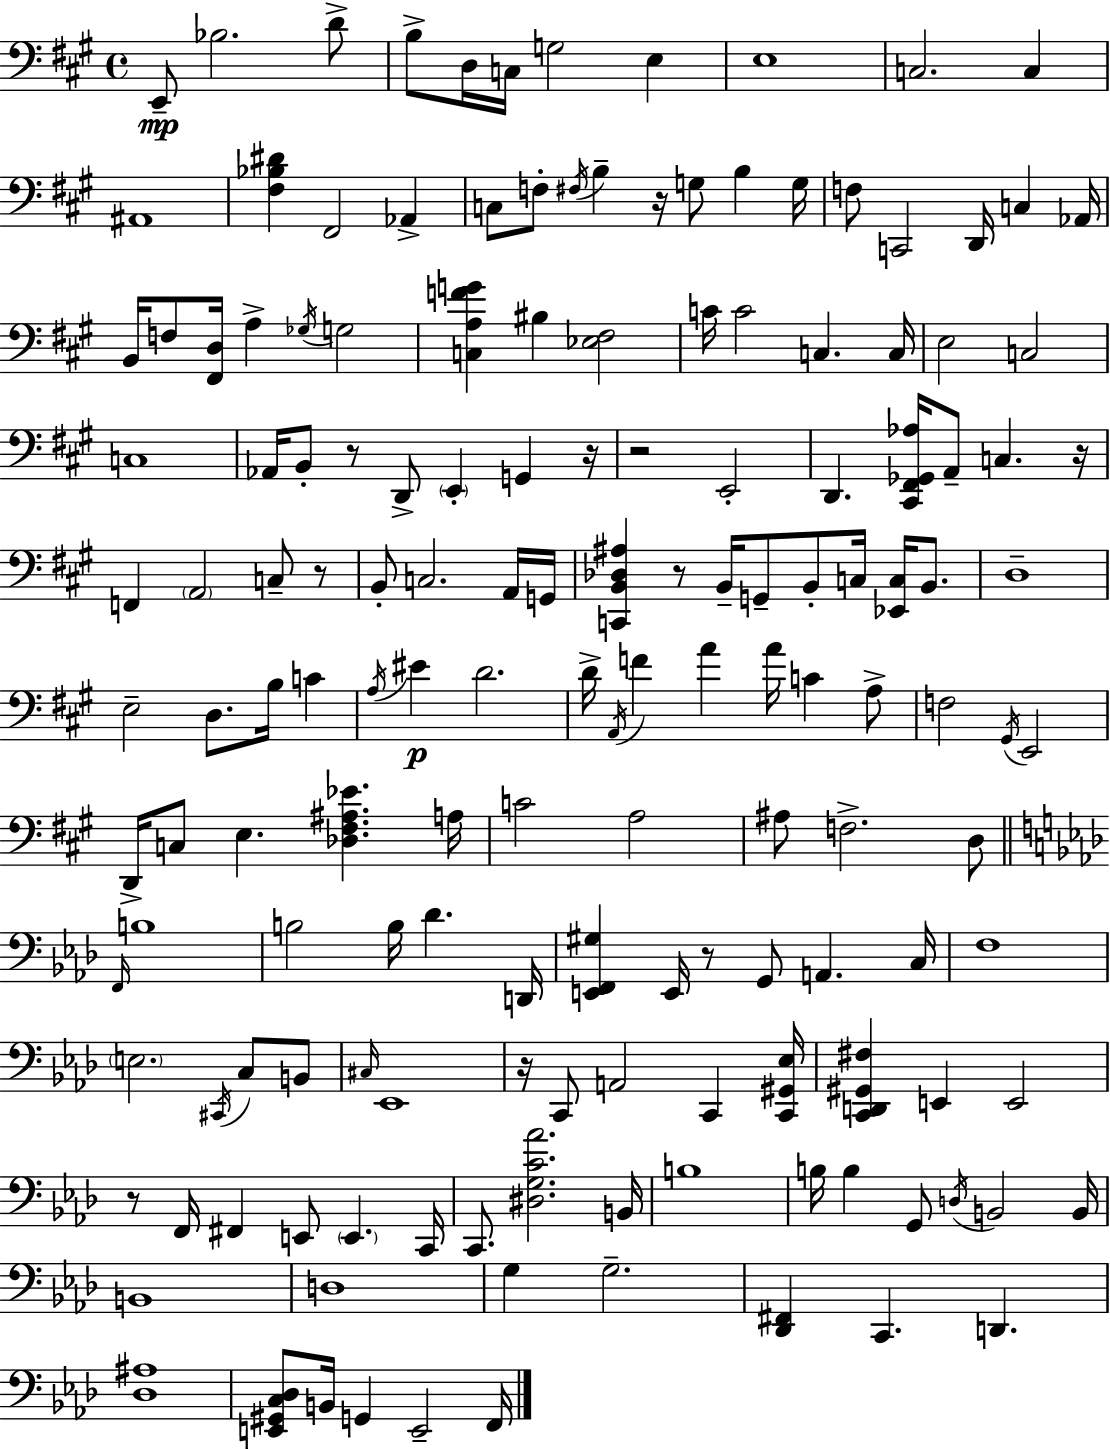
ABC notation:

X:1
T:
M:C
L:1/8
K:A clef=bass
!mp!!tenuto!E,, _B,6 !accent!D | !accent!B, D,/2 =C,/2 =G,4 E,2 | E,8 | =C,6 =C,2 |
^A,,8 | [F,_B,^D]2 F,,4 !accent!_A,,2 | =C, .=F, {/^F,/2} !tenuto!B,2 z/2 =G, B,2 =G,/2 | =F, =C,,4 D,,/2 =C,2 _A,,/2 |
B,,/2 =F, [^F,,D,]/2 !accent!A,2 {/_G,/2} =G,4 | [=C,A,=F=G]2 ^B,2 [_E,^F,]4 | =C/2 =C4 =C,3 =C,/2 | E,4 =C,4 |
=C,8 | _A,,/2 .B,, z !accent!D,, .E,,2 =G,,2 z/2 | z4 .E,,4 | D,,3 [C,,F,,_G,,_A,]/2 !tenuto!=A,, =C,3 z/2 |
=F,,2 A,,4 !tenuto!=C, z | .B,, =C,6 A,,/2 =G,,/2 | [=C,,B,,_D,^A,]2 z !tenuto!B,,/2 !tenuto!=G,, .B,, =C,/2 [_E,,=C,]/2 B,,3/2 | !tenuto!D,8 |
!tenuto!E,4 D,3/2 B,/2 =C2 | {/A,/2} !p!^E2 D6 | !accent!D/2 {/A,,/2} =F2 A2 A/2 =C2 !accent!A, | =F,4 {/G,,/2} E,,4 |
!accent!D,,/2 =C, E,3 [_D,F,^A,_E]3 =A,/2 | =C4 A,4 | ^A, !accent!=F,6 D, ||
K:Fm clef=bass
{F,,/2} =B,8 | =B,4 =B,/2 D3 =D,,/2 | [=E,,F,,^G,]2 =E,,/2 z =G,, =A,,3 C,/2 | F,8 |
=E,6 {/^C,,/2} =C, =B,, | {^C,/2} E,,8 | z/2 C,, =A,,4 C,,2 [C,,^G,,E,]/2 | [C,,=D,,^G,,^F,]2 =E,,2 =E,,4 |
z F,,/2 ^F,,2 =E,, =E,,3 C,,/2 | C,,3/2 [^D,G,CA]6 =B,,/2 | =B,8 | =B,/2 =B,2 G,, {/=D,/2} =B,,4 =B,,/2 |
=B,,8 | =D,8 | G,2 !tenuto!G,6 | [D,,^F,,]2 C,,3 =D,,3 |
[D,^A,]8 | [=E,,^G,,C,D,] =B,,/2 =G,,2 !tenuto!=E,,4 F,,/2 |]